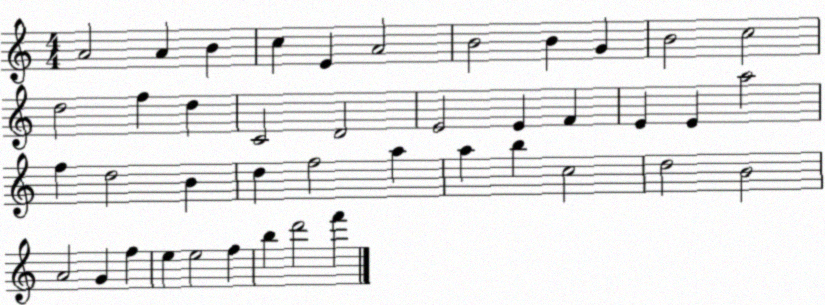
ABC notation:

X:1
T:
M:4/4
L:1/8
K:C
A4 A2 B2 | c2 E2 A4 | B4 B2 G2 | B4 c4 |
d4 f2 d2 | C4 D4 | E4 E2 F2 | E2 E2 a4 |
f2 d4 B2 | d2 f4 a2 | a2 b2 c4 | d4 B4 |
A4 G2 f2 | e2 e4 f2 | b2 d'4 f'2 |]